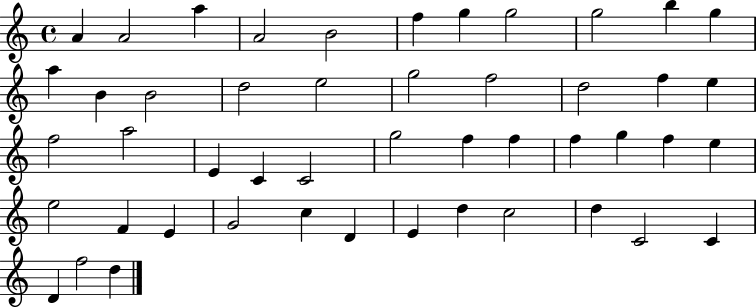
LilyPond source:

{
  \clef treble
  \time 4/4
  \defaultTimeSignature
  \key c \major
  a'4 a'2 a''4 | a'2 b'2 | f''4 g''4 g''2 | g''2 b''4 g''4 | \break a''4 b'4 b'2 | d''2 e''2 | g''2 f''2 | d''2 f''4 e''4 | \break f''2 a''2 | e'4 c'4 c'2 | g''2 f''4 f''4 | f''4 g''4 f''4 e''4 | \break e''2 f'4 e'4 | g'2 c''4 d'4 | e'4 d''4 c''2 | d''4 c'2 c'4 | \break d'4 f''2 d''4 | \bar "|."
}